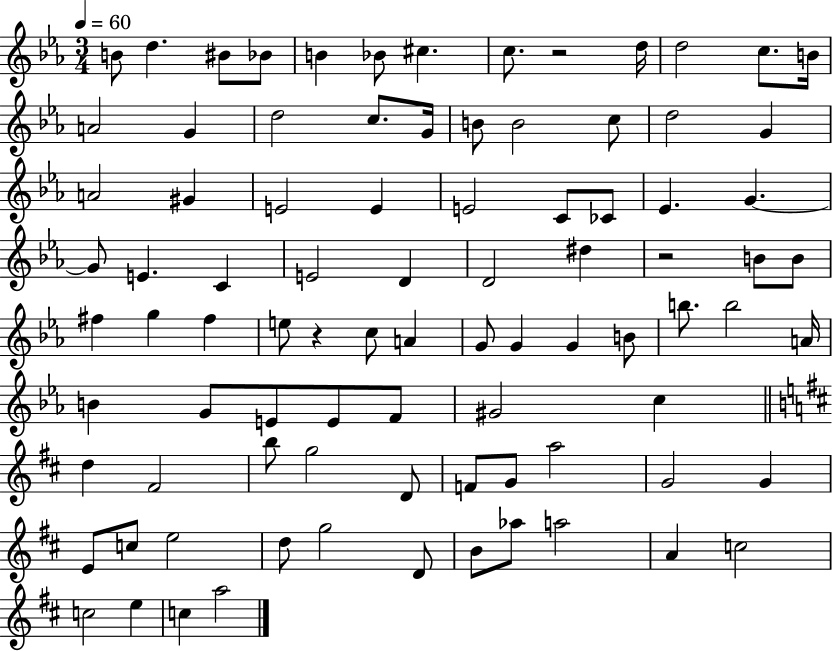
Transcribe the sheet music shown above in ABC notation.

X:1
T:
M:3/4
L:1/8
Q:1/4=60
K:Eb
=B d3 ^B _B | =B2 _B ^c3 | c3/2 z4 d/2 | d4 c3/2 =B/2 |
=A4 G2 | d4 c3/2 G/2 | =B =B4 c | d4 G2 |
=A4 ^G2 | =E4 =E2 | =E4 C _C | E3 G3- |
G =E3 C2 | =E4 D2 | D4 ^d2 | z4 =B =B |
^f2 g2 ^f2 | =e z2 c =A2 | G G2 G2 =B | =b3/2 =b4 =A/2 |
=B2 G =E =E F | ^G4 c2 ||
K:D
d2 F4 | b g4 D | =F G a4 | G4 G2 |
E =c e4 | d g4 D | B _a =a4 | A2 =c4 |
=c4 e2 | =c2 a4 |]